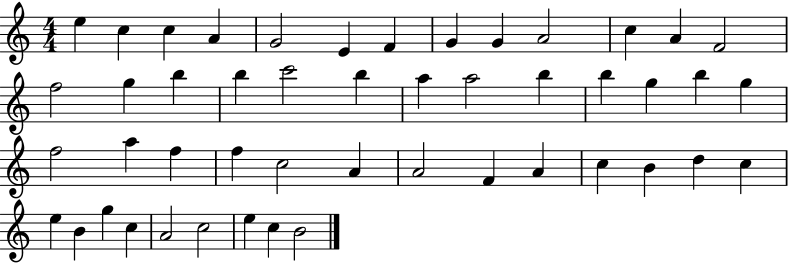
E5/q C5/q C5/q A4/q G4/h E4/q F4/q G4/q G4/q A4/h C5/q A4/q F4/h F5/h G5/q B5/q B5/q C6/h B5/q A5/q A5/h B5/q B5/q G5/q B5/q G5/q F5/h A5/q F5/q F5/q C5/h A4/q A4/h F4/q A4/q C5/q B4/q D5/q C5/q E5/q B4/q G5/q C5/q A4/h C5/h E5/q C5/q B4/h